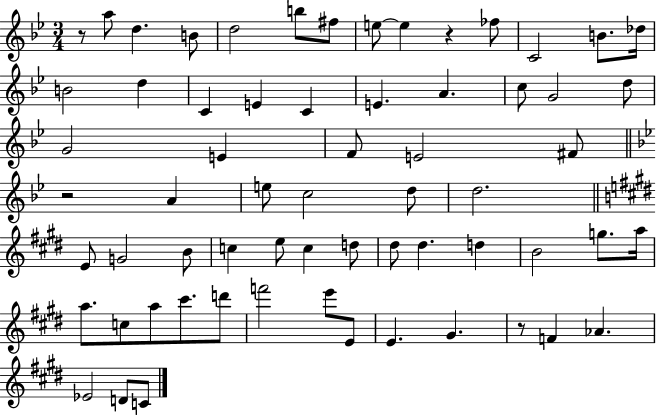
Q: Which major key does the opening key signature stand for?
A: Bb major